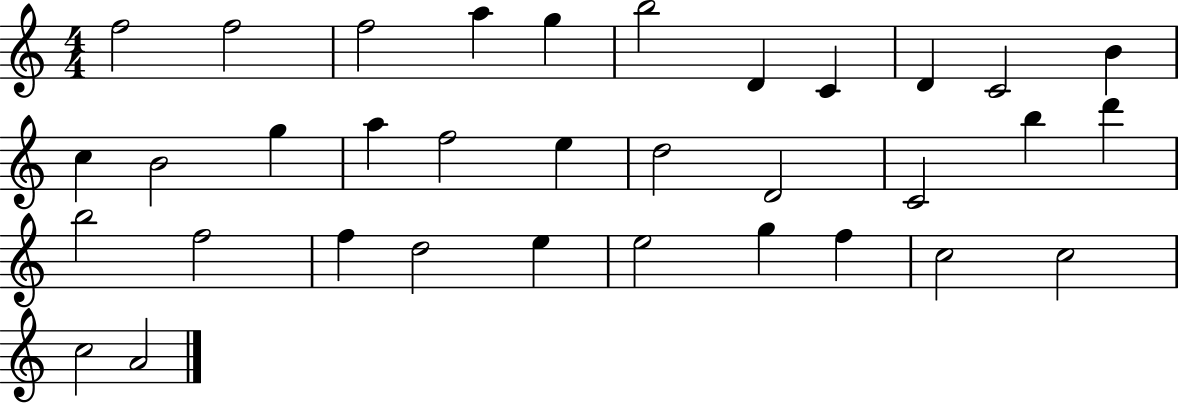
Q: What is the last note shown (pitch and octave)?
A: A4